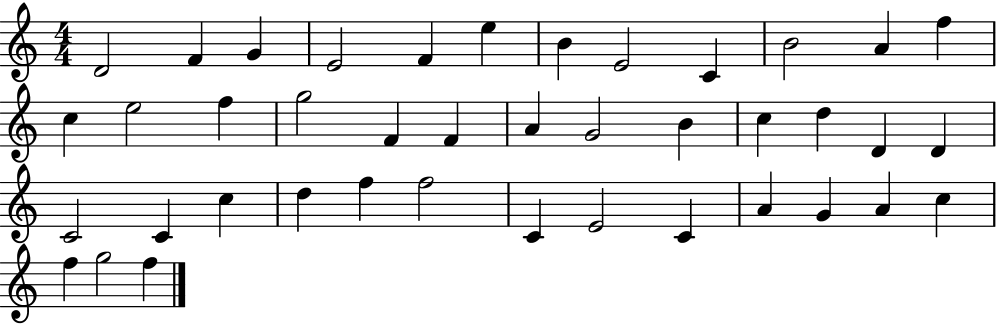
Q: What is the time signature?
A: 4/4